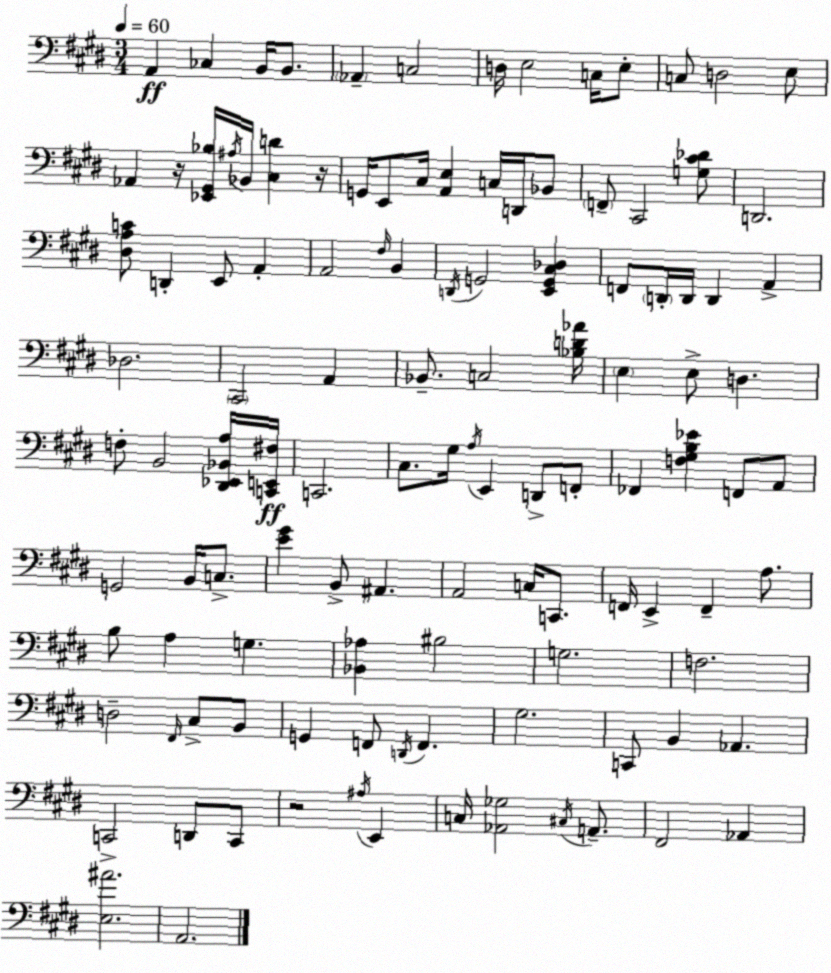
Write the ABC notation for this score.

X:1
T:
M:3/4
L:1/8
Q:1/4=60
K:E clef=bass
!ff!A,,2 _C,2 B,,/2 B,,3/2 | !tenuto!_A,,2 =C,4 | =D,/2 E,4 =C,/2 .E, | =C, =D,4 E, |
_A,,2 z/2 [_E,,G,,_B,]/2 {/^A,/2} _B,,/2 [C,=D]2 z/2 | =G,,/2 E,, C,/2 [A,,E,]2 =C,/2 =D,,/2 _B,, | !tenuto!=F,, C,,4 [=G,C_D] | =D,,6 |
[D,A,=C] .=D,,2 E,, .A,,2 | A,,4 {F,/2} B,,2 | {/=D,,/2} =G,,4 [E,,=G,,C,_D,]2 | =F,, .=D,,/2 =D,,/2 =D,,2 !accent!A,,2 |
_D,6 | C,,4 A,,2 | !tenuto!_B,,3/2 =C,4 [_B,=D_A]/2 | E,2 !accent!E, =D,3 |
.=F, B,,4 [D,,_E,,_B,,A,]/2 !ff![=C,,=E,,^F,]/2 | =C,,6 | C,3/2 G,/2 {/A,/2} E,,2 !accent!=D,, .=F,, | _F,,2 [=F,G,B,_E]2 =F,, A,, |
=G,,4 B,,/2 !accent!=C,3/2 | [EG]2 !accent!B,, ^A,,3 | A,,4 =C,/2 =C,,3/2 | =F,,/2 !accent!E,,2 !tenuto!=F,,2 A,3/2 |
B, A,2 =G,3 | [_B,,_A,]2 ^B,4 | =G,6 | =F,6 |
!tenuto!=D,4 {F,,/2} !accent!C, B,, | =G,,2 =F,, {/=D,,/2} =F,,3 | G,6 | =C,, B,,2 _A,,3 |
!accent!=C,,4 =D,, =C,, | z4 {/^A,/2} E,,2 | =C,/2 [_A,,_G,]4 {/^C,/2} !tenuto!=A,,3/2 | F,,4 _A,,2 |
[E,^A]6 | A,,6 |]